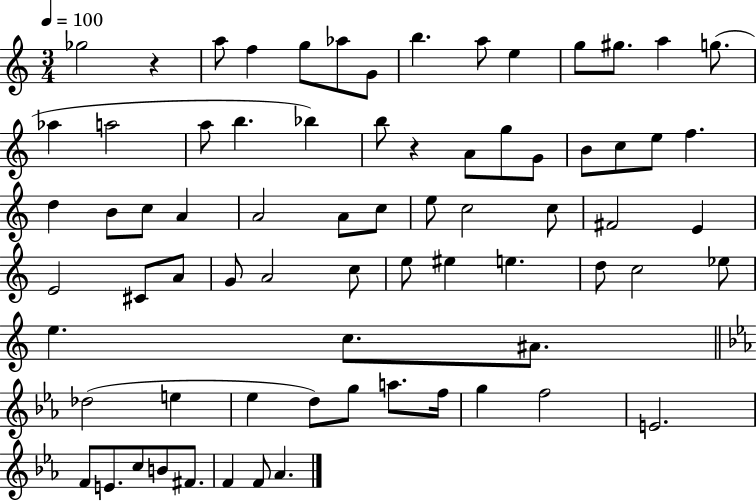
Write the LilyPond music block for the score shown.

{
  \clef treble
  \numericTimeSignature
  \time 3/4
  \key c \major
  \tempo 4 = 100
  ges''2 r4 | a''8 f''4 g''8 aes''8 g'8 | b''4. a''8 e''4 | g''8 gis''8. a''4 g''8.( | \break aes''4 a''2 | a''8 b''4. bes''4) | b''8 r4 a'8 g''8 g'8 | b'8 c''8 e''8 f''4. | \break d''4 b'8 c''8 a'4 | a'2 a'8 c''8 | e''8 c''2 c''8 | fis'2 e'4 | \break e'2 cis'8 a'8 | g'8 a'2 c''8 | e''8 eis''4 e''4. | d''8 c''2 ees''8 | \break e''4. c''8. ais'8. | \bar "||" \break \key ees \major des''2( e''4 | ees''4 d''8) g''8 a''8. f''16 | g''4 f''2 | e'2. | \break f'8 e'8. c''8 b'8 fis'8. | f'4 f'8 aes'4. | \bar "|."
}